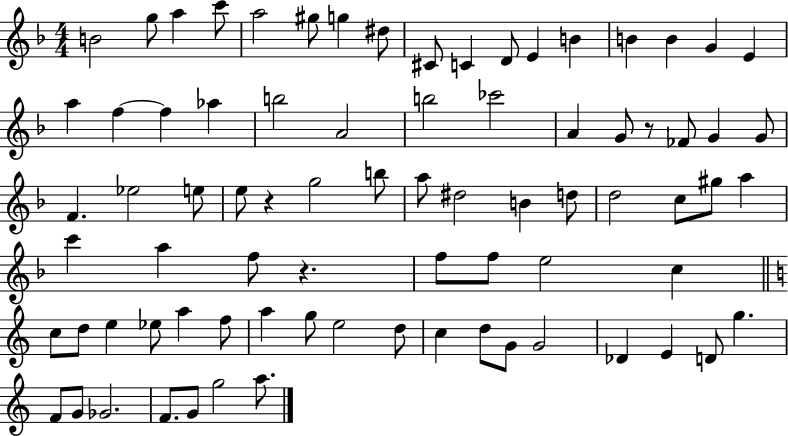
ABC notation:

X:1
T:
M:4/4
L:1/8
K:F
=B4 g a2 c' | a4 ^g =g2 ^d | ^C =C2 D E2 =B2 | =B2 =B2 G2 E2 |
a2 f2- f2 _a2 | =b4 A4 | =b4 _c'4 | A2 G z _F G2 G |
F3 _e4 =e | e z2 g4 =b | a ^d4 =B2 =d | d4 c ^g a2 |
c'2 a2 f z3 | f f e4 c2 ||
K:C
c d e2 _e a2 f | a2 g e4 d | c2 d G G4 | _D2 E2 =D g3 |
F G _G6 | F3/2 G g4 a3/2 |]